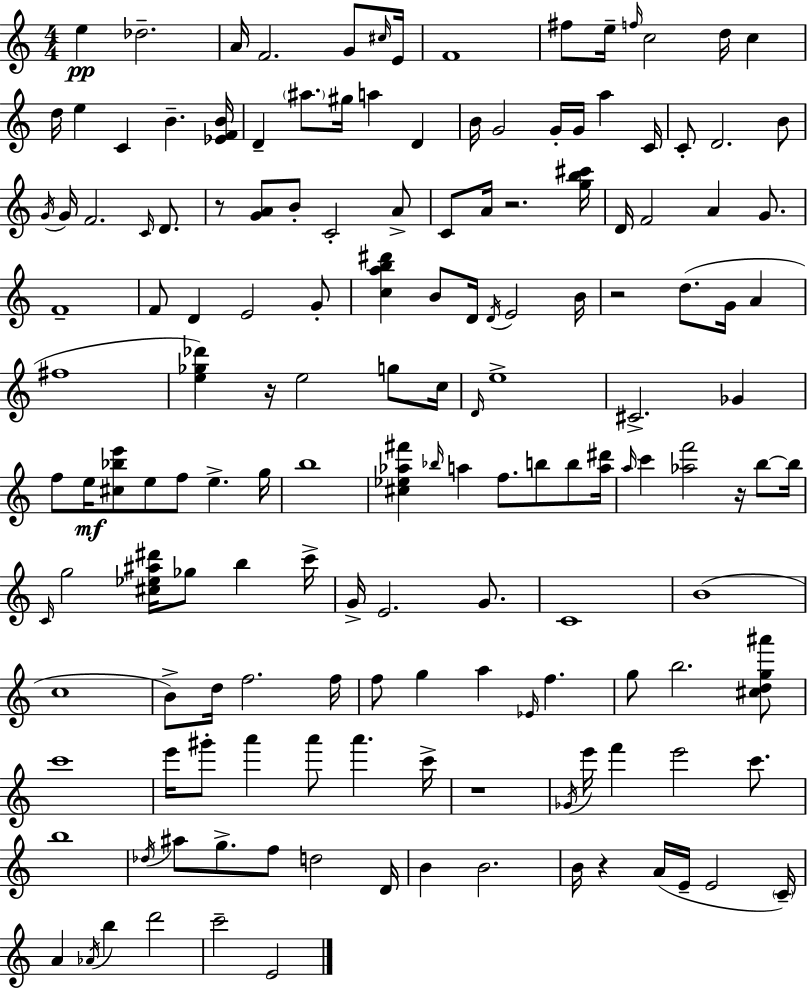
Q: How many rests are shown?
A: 7